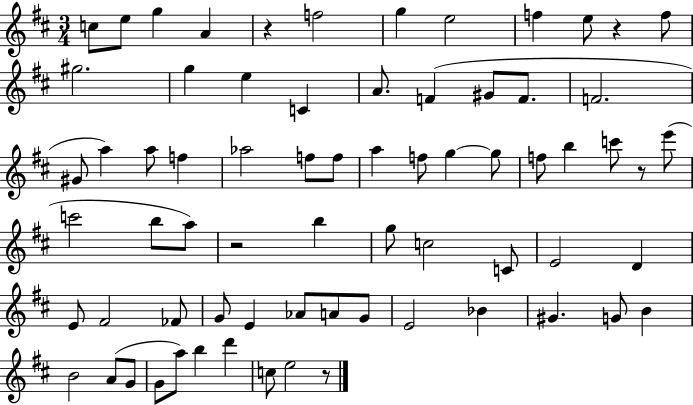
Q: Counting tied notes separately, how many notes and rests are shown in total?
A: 70